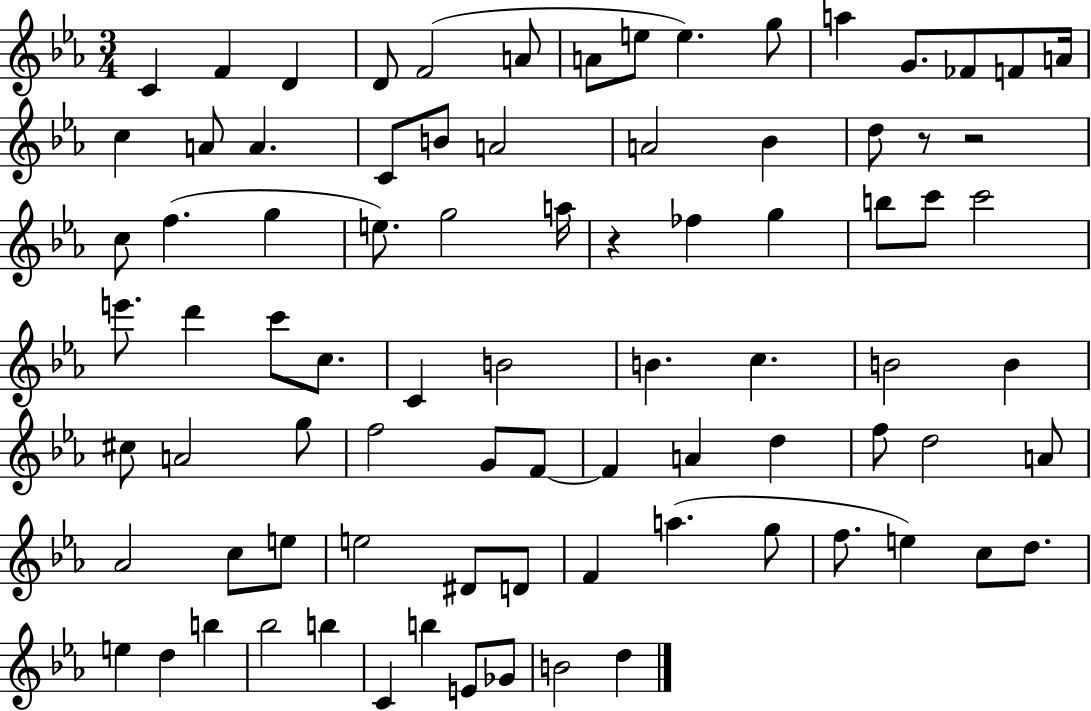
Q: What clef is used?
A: treble